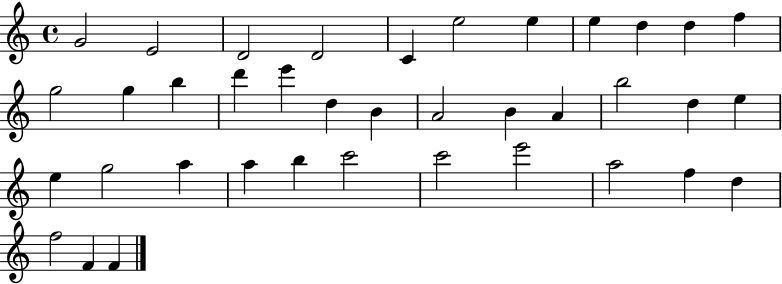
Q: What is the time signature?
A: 4/4